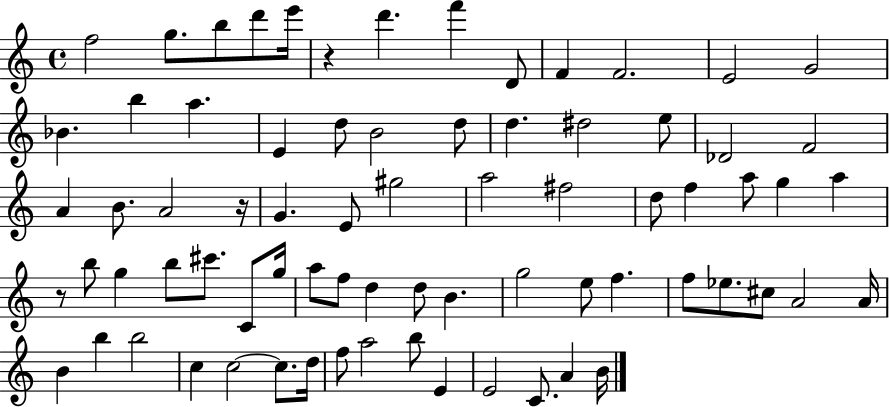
X:1
T:
M:C
L:1/8
K:C
f4 g3/2 b d' e'/2 | z2 d'3 f'2 D | F2 F6 | E4 G4 |
_B3 =b2 a3 | E2 d B4 d | d3 ^d4 e | _D4 F4 |
A2 B3/2 A4 z/2 | G3 E ^g4 | a4 ^f4 | d f2 a g2 a2 |
z b g2 b ^c'3/2 =C g/2 | a f d2 d B3 | g4 e f3 | f _e3/2 ^c A4 A/2 |
B2 b2 b4 | c2 c4- c3/2 d/2 | f a4 b E2 | E4 C3/2 A2 B/2 |]